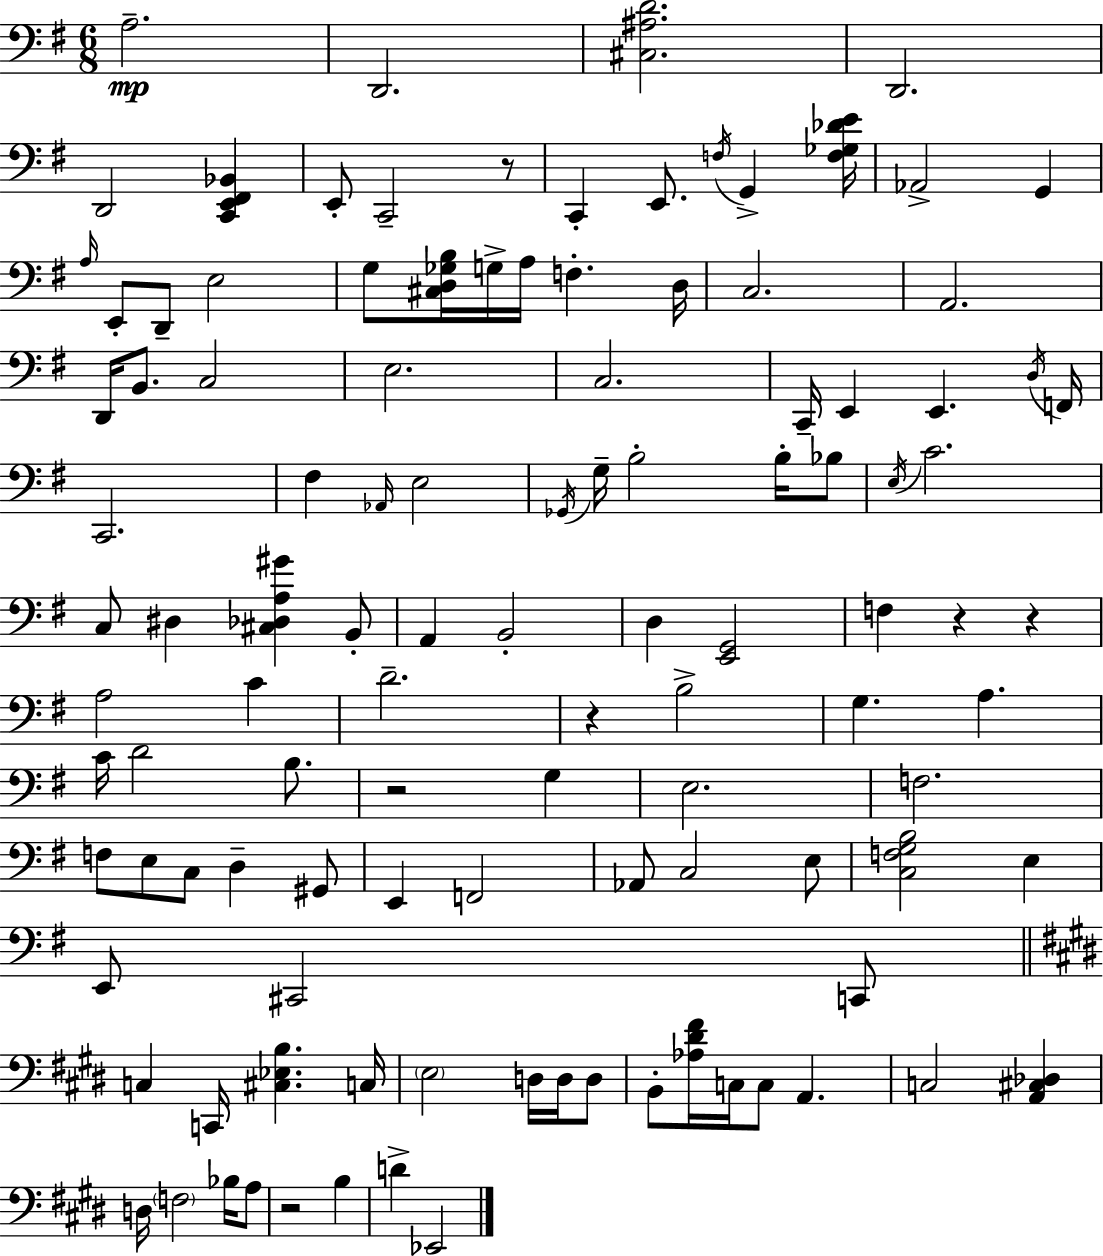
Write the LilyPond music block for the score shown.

{
  \clef bass
  \numericTimeSignature
  \time 6/8
  \key e \minor
  a2.--\mp | d,2. | <cis ais d'>2. | d,2. | \break d,2 <c, e, fis, bes,>4 | e,8-. c,2-- r8 | c,4-. e,8. \acciaccatura { f16 } g,4-> <f ges des' e'>16 | aes,2-> g,4 | \break \grace { a16 } e,8-. d,8-- e2 | g8 <cis d ges b>16 g16-> a16 f4.-. d16 | c2. | a,2. | \break d,16 b,8. c2 | e2. | c2. | c,16-- e,4 e,4. \acciaccatura { d16 } f,16 | \break c,2. | fis4 \grace { aes,16 } e2 | \acciaccatura { ges,16 } g16-- b2-. b16-. bes8 | \acciaccatura { e16 } c'2. | \break c8 dis4 <cis des a gis'>4 b,8-. | a,4 b,2-. | d4 <e, g,>2 | f4 r4 r4 | \break a2 c'4 | d'2.-- | r4 b2-> | g4. a4. | \break c'16 d'2 b8. | r2 g4 | e2. | f2. | \break f8 e8 c8 d4-- gis,8 | e,4 f,2 | aes,8 c2 e8 | <c f g b>2 e4 | \break e,8 cis,2 c,8 | \bar "||" \break \key e \major c4 c,16 <cis ees b>4. c16 | \parenthesize e2 d16 d16 d8 | b,8-. <aes dis' fis'>16 c16 c8 a,4. | c2 <a, cis des>4 | \break d16 \parenthesize f2 bes16 a8 | r2 b4 | d'4-> ees,2 | \bar "|."
}